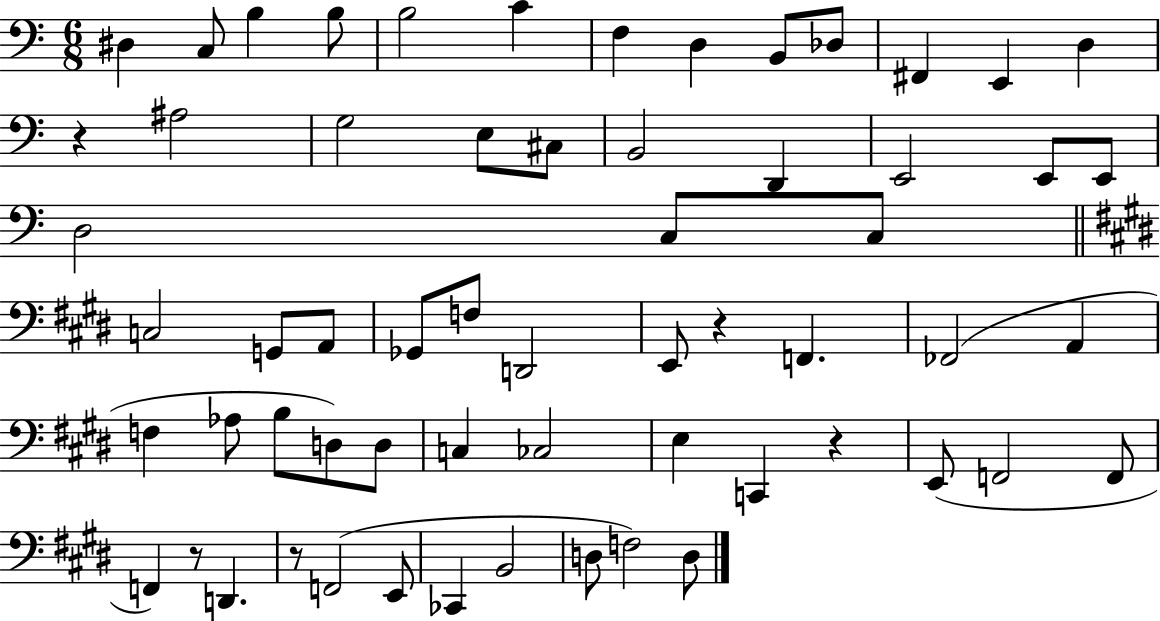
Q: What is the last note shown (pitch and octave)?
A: D3